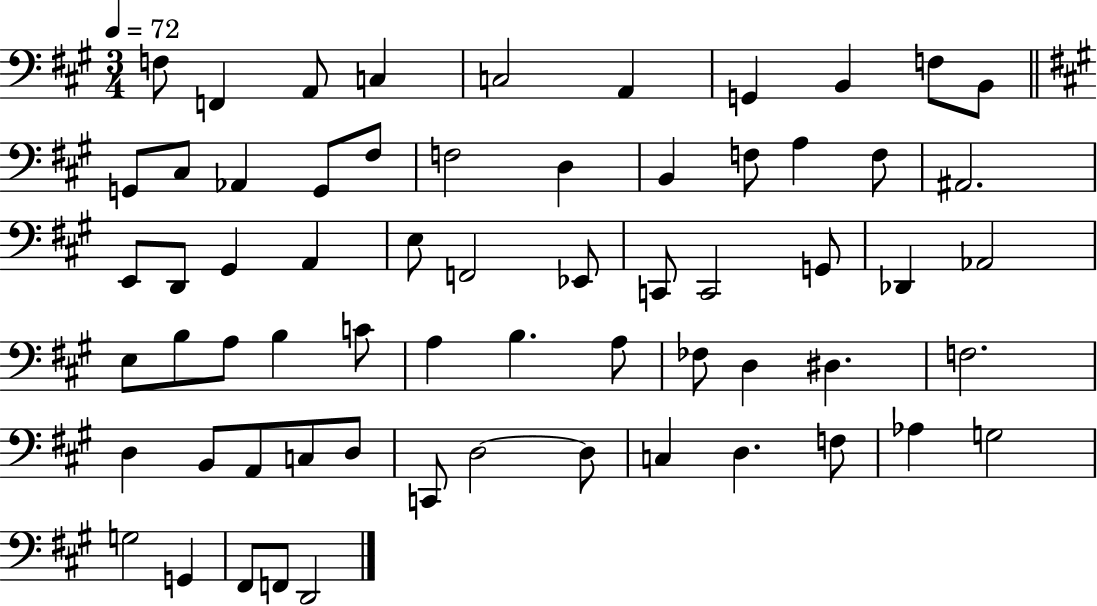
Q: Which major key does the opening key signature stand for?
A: A major